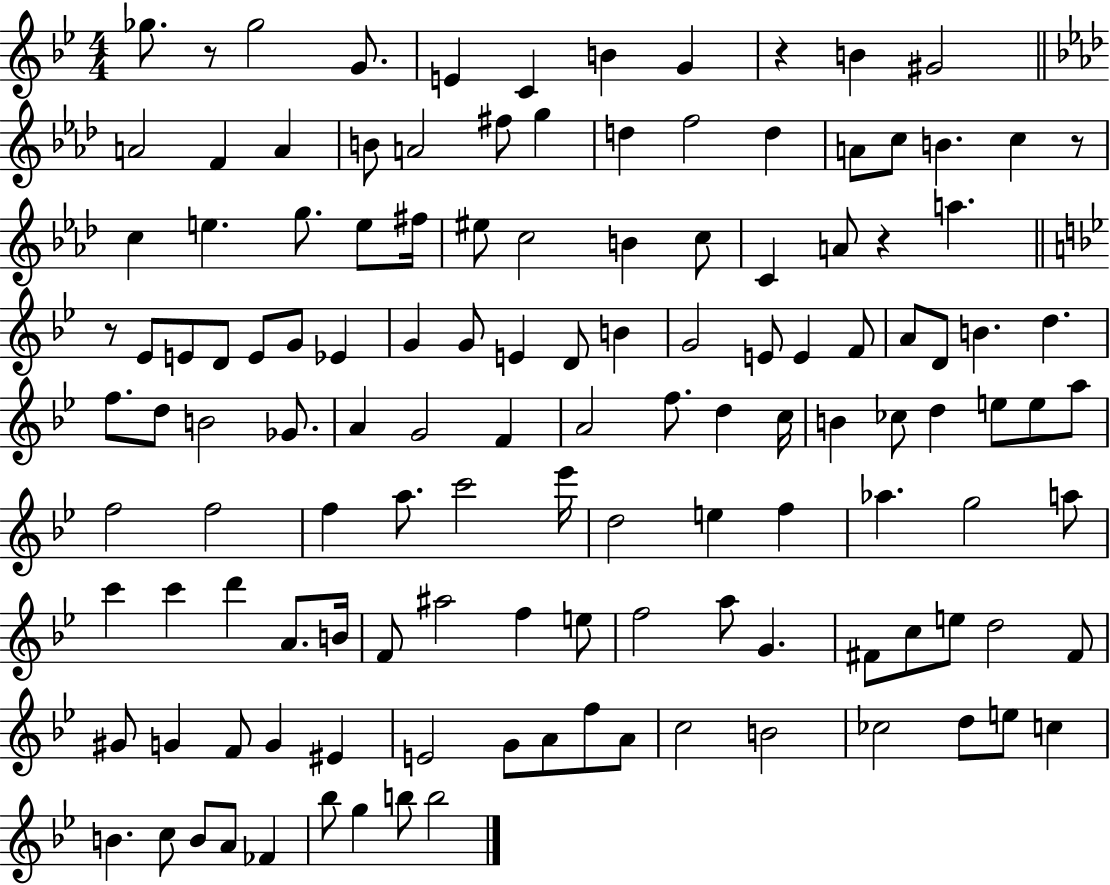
Gb5/e. R/e Gb5/h G4/e. E4/q C4/q B4/q G4/q R/q B4/q G#4/h A4/h F4/q A4/q B4/e A4/h F#5/e G5/q D5/q F5/h D5/q A4/e C5/e B4/q. C5/q R/e C5/q E5/q. G5/e. E5/e F#5/s E#5/e C5/h B4/q C5/e C4/q A4/e R/q A5/q. R/e Eb4/e E4/e D4/e E4/e G4/e Eb4/q G4/q G4/e E4/q D4/e B4/q G4/h E4/e E4/q F4/e A4/e D4/e B4/q. D5/q. F5/e. D5/e B4/h Gb4/e. A4/q G4/h F4/q A4/h F5/e. D5/q C5/s B4/q Cb5/e D5/q E5/e E5/e A5/e F5/h F5/h F5/q A5/e. C6/h Eb6/s D5/h E5/q F5/q Ab5/q. G5/h A5/e C6/q C6/q D6/q A4/e. B4/s F4/e A#5/h F5/q E5/e F5/h A5/e G4/q. F#4/e C5/e E5/e D5/h F#4/e G#4/e G4/q F4/e G4/q E#4/q E4/h G4/e A4/e F5/e A4/e C5/h B4/h Cb5/h D5/e E5/e C5/q B4/q. C5/e B4/e A4/e Fb4/q Bb5/e G5/q B5/e B5/h